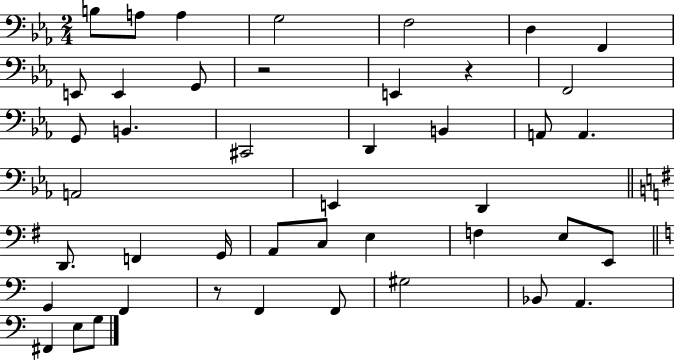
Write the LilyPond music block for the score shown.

{
  \clef bass
  \numericTimeSignature
  \time 2/4
  \key ees \major
  b8 a8 a4 | g2 | f2 | d4 f,4 | \break e,8 e,4 g,8 | r2 | e,4 r4 | f,2 | \break g,8 b,4. | cis,2 | d,4 b,4 | a,8 a,4. | \break a,2 | e,4 d,4 | \bar "||" \break \key g \major d,8. f,4 g,16 | a,8 c8 e4 | f4 e8 e,8 | \bar "||" \break \key c \major g,4 f,4 | r8 f,4 f,8 | gis2 | bes,8 a,4. | \break fis,4 e8 g8 | \bar "|."
}